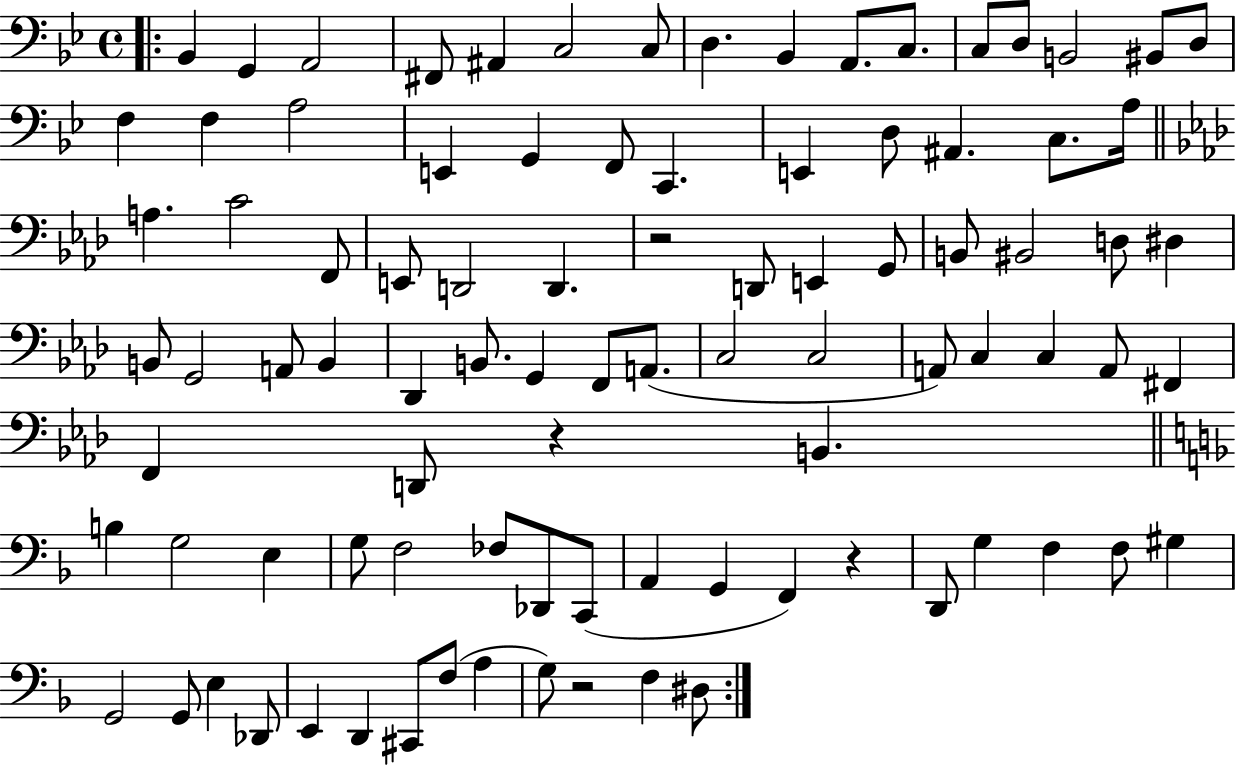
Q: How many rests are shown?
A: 4